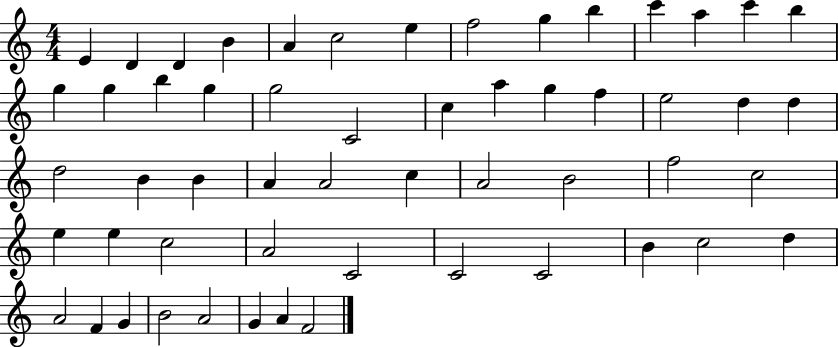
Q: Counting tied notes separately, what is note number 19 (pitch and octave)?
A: G5